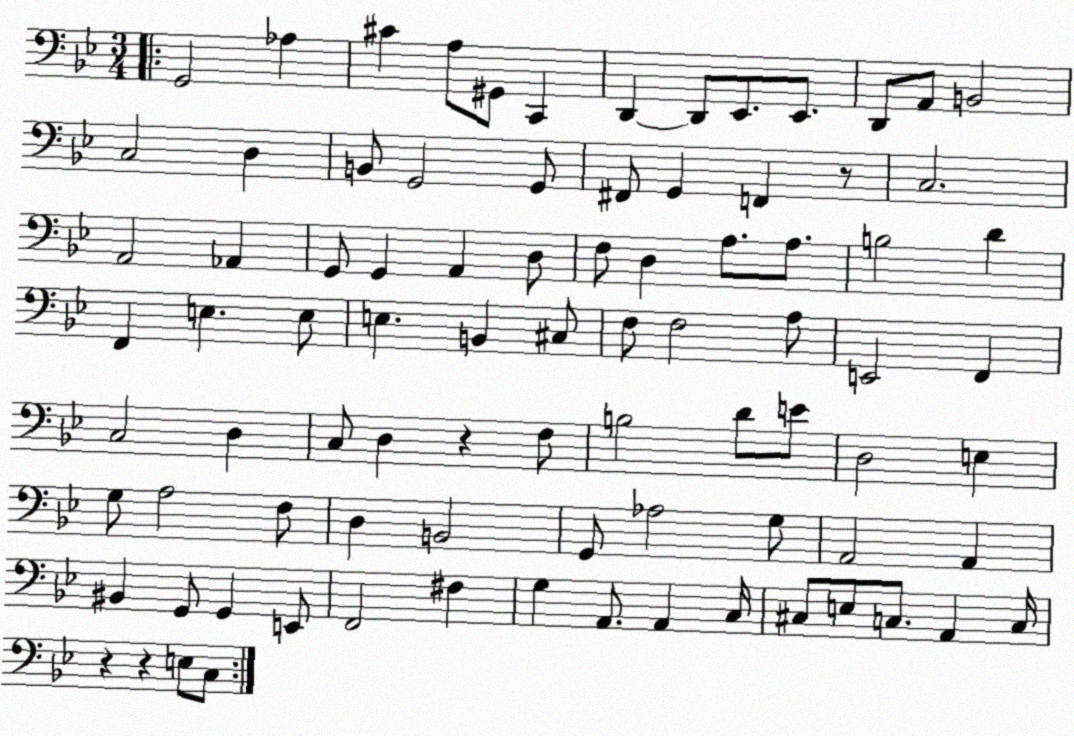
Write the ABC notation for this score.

X:1
T:
M:3/4
L:1/8
K:Bb clef=bass
|: G,,4 _A,2 | ^C2 A, ^G,, =C,,2 | D,,2- D,, E,,3/2 E,,3/2 | D,, A,, =B,,4 |
C,4 D,2 | =B,, G,,4 G,, | ^F,, G,,2 =F,,2 z | C,6 |
A,,4 _A,,2 | G,, G,,2 A,,2 D, | F, D,2 A,3/2 A,3/2 | =B,4 D2 |
F,,2 =E,3 =E, | =E,3 =B,,2 ^C, | F, F,4 A, | =E,,4 F,,2 |
C,4 D,2 | C, D,2 z2 F, | =B,4 D =E | D,4 =E,2 |
G, A,4 F, | D,2 =B,,4 | G,, _A,4 G, | A,,4 A,,2 |
^B,,2 G,, G,,2 =E,, | F,,4 ^F,2 | G,2 A,,3/2 A,,2 C,/2 | ^C, =E, =C,3/2 A,,2 =C,/2 |
z2 z2 =E, C, :|